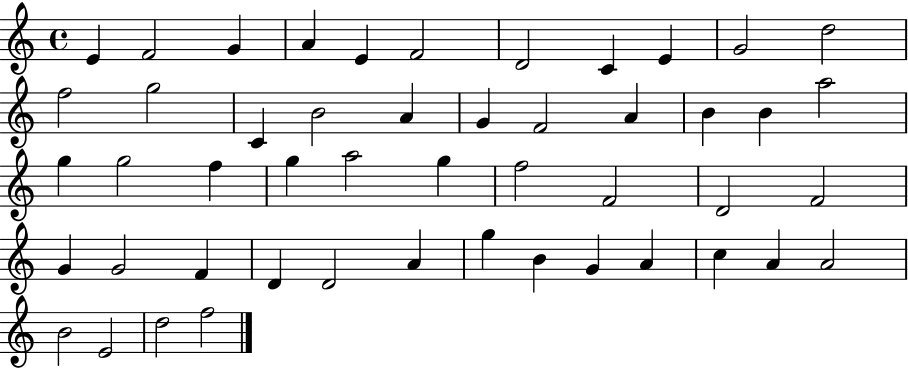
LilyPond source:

{
  \clef treble
  \time 4/4
  \defaultTimeSignature
  \key c \major
  e'4 f'2 g'4 | a'4 e'4 f'2 | d'2 c'4 e'4 | g'2 d''2 | \break f''2 g''2 | c'4 b'2 a'4 | g'4 f'2 a'4 | b'4 b'4 a''2 | \break g''4 g''2 f''4 | g''4 a''2 g''4 | f''2 f'2 | d'2 f'2 | \break g'4 g'2 f'4 | d'4 d'2 a'4 | g''4 b'4 g'4 a'4 | c''4 a'4 a'2 | \break b'2 e'2 | d''2 f''2 | \bar "|."
}